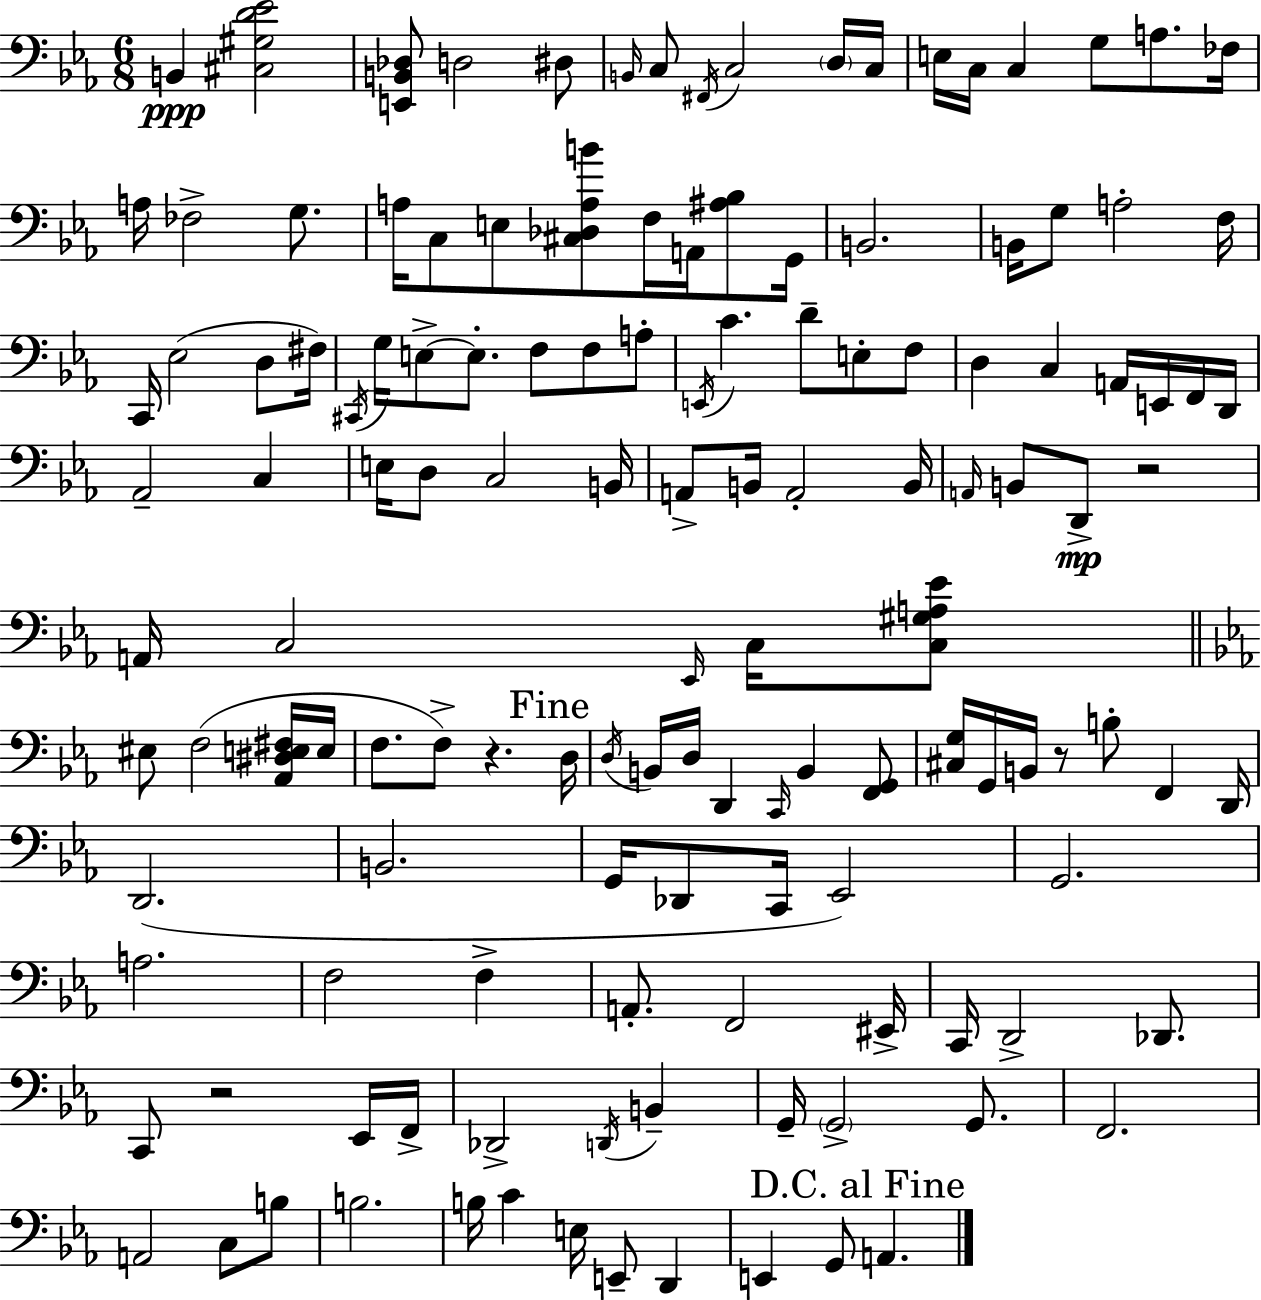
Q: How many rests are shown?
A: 4